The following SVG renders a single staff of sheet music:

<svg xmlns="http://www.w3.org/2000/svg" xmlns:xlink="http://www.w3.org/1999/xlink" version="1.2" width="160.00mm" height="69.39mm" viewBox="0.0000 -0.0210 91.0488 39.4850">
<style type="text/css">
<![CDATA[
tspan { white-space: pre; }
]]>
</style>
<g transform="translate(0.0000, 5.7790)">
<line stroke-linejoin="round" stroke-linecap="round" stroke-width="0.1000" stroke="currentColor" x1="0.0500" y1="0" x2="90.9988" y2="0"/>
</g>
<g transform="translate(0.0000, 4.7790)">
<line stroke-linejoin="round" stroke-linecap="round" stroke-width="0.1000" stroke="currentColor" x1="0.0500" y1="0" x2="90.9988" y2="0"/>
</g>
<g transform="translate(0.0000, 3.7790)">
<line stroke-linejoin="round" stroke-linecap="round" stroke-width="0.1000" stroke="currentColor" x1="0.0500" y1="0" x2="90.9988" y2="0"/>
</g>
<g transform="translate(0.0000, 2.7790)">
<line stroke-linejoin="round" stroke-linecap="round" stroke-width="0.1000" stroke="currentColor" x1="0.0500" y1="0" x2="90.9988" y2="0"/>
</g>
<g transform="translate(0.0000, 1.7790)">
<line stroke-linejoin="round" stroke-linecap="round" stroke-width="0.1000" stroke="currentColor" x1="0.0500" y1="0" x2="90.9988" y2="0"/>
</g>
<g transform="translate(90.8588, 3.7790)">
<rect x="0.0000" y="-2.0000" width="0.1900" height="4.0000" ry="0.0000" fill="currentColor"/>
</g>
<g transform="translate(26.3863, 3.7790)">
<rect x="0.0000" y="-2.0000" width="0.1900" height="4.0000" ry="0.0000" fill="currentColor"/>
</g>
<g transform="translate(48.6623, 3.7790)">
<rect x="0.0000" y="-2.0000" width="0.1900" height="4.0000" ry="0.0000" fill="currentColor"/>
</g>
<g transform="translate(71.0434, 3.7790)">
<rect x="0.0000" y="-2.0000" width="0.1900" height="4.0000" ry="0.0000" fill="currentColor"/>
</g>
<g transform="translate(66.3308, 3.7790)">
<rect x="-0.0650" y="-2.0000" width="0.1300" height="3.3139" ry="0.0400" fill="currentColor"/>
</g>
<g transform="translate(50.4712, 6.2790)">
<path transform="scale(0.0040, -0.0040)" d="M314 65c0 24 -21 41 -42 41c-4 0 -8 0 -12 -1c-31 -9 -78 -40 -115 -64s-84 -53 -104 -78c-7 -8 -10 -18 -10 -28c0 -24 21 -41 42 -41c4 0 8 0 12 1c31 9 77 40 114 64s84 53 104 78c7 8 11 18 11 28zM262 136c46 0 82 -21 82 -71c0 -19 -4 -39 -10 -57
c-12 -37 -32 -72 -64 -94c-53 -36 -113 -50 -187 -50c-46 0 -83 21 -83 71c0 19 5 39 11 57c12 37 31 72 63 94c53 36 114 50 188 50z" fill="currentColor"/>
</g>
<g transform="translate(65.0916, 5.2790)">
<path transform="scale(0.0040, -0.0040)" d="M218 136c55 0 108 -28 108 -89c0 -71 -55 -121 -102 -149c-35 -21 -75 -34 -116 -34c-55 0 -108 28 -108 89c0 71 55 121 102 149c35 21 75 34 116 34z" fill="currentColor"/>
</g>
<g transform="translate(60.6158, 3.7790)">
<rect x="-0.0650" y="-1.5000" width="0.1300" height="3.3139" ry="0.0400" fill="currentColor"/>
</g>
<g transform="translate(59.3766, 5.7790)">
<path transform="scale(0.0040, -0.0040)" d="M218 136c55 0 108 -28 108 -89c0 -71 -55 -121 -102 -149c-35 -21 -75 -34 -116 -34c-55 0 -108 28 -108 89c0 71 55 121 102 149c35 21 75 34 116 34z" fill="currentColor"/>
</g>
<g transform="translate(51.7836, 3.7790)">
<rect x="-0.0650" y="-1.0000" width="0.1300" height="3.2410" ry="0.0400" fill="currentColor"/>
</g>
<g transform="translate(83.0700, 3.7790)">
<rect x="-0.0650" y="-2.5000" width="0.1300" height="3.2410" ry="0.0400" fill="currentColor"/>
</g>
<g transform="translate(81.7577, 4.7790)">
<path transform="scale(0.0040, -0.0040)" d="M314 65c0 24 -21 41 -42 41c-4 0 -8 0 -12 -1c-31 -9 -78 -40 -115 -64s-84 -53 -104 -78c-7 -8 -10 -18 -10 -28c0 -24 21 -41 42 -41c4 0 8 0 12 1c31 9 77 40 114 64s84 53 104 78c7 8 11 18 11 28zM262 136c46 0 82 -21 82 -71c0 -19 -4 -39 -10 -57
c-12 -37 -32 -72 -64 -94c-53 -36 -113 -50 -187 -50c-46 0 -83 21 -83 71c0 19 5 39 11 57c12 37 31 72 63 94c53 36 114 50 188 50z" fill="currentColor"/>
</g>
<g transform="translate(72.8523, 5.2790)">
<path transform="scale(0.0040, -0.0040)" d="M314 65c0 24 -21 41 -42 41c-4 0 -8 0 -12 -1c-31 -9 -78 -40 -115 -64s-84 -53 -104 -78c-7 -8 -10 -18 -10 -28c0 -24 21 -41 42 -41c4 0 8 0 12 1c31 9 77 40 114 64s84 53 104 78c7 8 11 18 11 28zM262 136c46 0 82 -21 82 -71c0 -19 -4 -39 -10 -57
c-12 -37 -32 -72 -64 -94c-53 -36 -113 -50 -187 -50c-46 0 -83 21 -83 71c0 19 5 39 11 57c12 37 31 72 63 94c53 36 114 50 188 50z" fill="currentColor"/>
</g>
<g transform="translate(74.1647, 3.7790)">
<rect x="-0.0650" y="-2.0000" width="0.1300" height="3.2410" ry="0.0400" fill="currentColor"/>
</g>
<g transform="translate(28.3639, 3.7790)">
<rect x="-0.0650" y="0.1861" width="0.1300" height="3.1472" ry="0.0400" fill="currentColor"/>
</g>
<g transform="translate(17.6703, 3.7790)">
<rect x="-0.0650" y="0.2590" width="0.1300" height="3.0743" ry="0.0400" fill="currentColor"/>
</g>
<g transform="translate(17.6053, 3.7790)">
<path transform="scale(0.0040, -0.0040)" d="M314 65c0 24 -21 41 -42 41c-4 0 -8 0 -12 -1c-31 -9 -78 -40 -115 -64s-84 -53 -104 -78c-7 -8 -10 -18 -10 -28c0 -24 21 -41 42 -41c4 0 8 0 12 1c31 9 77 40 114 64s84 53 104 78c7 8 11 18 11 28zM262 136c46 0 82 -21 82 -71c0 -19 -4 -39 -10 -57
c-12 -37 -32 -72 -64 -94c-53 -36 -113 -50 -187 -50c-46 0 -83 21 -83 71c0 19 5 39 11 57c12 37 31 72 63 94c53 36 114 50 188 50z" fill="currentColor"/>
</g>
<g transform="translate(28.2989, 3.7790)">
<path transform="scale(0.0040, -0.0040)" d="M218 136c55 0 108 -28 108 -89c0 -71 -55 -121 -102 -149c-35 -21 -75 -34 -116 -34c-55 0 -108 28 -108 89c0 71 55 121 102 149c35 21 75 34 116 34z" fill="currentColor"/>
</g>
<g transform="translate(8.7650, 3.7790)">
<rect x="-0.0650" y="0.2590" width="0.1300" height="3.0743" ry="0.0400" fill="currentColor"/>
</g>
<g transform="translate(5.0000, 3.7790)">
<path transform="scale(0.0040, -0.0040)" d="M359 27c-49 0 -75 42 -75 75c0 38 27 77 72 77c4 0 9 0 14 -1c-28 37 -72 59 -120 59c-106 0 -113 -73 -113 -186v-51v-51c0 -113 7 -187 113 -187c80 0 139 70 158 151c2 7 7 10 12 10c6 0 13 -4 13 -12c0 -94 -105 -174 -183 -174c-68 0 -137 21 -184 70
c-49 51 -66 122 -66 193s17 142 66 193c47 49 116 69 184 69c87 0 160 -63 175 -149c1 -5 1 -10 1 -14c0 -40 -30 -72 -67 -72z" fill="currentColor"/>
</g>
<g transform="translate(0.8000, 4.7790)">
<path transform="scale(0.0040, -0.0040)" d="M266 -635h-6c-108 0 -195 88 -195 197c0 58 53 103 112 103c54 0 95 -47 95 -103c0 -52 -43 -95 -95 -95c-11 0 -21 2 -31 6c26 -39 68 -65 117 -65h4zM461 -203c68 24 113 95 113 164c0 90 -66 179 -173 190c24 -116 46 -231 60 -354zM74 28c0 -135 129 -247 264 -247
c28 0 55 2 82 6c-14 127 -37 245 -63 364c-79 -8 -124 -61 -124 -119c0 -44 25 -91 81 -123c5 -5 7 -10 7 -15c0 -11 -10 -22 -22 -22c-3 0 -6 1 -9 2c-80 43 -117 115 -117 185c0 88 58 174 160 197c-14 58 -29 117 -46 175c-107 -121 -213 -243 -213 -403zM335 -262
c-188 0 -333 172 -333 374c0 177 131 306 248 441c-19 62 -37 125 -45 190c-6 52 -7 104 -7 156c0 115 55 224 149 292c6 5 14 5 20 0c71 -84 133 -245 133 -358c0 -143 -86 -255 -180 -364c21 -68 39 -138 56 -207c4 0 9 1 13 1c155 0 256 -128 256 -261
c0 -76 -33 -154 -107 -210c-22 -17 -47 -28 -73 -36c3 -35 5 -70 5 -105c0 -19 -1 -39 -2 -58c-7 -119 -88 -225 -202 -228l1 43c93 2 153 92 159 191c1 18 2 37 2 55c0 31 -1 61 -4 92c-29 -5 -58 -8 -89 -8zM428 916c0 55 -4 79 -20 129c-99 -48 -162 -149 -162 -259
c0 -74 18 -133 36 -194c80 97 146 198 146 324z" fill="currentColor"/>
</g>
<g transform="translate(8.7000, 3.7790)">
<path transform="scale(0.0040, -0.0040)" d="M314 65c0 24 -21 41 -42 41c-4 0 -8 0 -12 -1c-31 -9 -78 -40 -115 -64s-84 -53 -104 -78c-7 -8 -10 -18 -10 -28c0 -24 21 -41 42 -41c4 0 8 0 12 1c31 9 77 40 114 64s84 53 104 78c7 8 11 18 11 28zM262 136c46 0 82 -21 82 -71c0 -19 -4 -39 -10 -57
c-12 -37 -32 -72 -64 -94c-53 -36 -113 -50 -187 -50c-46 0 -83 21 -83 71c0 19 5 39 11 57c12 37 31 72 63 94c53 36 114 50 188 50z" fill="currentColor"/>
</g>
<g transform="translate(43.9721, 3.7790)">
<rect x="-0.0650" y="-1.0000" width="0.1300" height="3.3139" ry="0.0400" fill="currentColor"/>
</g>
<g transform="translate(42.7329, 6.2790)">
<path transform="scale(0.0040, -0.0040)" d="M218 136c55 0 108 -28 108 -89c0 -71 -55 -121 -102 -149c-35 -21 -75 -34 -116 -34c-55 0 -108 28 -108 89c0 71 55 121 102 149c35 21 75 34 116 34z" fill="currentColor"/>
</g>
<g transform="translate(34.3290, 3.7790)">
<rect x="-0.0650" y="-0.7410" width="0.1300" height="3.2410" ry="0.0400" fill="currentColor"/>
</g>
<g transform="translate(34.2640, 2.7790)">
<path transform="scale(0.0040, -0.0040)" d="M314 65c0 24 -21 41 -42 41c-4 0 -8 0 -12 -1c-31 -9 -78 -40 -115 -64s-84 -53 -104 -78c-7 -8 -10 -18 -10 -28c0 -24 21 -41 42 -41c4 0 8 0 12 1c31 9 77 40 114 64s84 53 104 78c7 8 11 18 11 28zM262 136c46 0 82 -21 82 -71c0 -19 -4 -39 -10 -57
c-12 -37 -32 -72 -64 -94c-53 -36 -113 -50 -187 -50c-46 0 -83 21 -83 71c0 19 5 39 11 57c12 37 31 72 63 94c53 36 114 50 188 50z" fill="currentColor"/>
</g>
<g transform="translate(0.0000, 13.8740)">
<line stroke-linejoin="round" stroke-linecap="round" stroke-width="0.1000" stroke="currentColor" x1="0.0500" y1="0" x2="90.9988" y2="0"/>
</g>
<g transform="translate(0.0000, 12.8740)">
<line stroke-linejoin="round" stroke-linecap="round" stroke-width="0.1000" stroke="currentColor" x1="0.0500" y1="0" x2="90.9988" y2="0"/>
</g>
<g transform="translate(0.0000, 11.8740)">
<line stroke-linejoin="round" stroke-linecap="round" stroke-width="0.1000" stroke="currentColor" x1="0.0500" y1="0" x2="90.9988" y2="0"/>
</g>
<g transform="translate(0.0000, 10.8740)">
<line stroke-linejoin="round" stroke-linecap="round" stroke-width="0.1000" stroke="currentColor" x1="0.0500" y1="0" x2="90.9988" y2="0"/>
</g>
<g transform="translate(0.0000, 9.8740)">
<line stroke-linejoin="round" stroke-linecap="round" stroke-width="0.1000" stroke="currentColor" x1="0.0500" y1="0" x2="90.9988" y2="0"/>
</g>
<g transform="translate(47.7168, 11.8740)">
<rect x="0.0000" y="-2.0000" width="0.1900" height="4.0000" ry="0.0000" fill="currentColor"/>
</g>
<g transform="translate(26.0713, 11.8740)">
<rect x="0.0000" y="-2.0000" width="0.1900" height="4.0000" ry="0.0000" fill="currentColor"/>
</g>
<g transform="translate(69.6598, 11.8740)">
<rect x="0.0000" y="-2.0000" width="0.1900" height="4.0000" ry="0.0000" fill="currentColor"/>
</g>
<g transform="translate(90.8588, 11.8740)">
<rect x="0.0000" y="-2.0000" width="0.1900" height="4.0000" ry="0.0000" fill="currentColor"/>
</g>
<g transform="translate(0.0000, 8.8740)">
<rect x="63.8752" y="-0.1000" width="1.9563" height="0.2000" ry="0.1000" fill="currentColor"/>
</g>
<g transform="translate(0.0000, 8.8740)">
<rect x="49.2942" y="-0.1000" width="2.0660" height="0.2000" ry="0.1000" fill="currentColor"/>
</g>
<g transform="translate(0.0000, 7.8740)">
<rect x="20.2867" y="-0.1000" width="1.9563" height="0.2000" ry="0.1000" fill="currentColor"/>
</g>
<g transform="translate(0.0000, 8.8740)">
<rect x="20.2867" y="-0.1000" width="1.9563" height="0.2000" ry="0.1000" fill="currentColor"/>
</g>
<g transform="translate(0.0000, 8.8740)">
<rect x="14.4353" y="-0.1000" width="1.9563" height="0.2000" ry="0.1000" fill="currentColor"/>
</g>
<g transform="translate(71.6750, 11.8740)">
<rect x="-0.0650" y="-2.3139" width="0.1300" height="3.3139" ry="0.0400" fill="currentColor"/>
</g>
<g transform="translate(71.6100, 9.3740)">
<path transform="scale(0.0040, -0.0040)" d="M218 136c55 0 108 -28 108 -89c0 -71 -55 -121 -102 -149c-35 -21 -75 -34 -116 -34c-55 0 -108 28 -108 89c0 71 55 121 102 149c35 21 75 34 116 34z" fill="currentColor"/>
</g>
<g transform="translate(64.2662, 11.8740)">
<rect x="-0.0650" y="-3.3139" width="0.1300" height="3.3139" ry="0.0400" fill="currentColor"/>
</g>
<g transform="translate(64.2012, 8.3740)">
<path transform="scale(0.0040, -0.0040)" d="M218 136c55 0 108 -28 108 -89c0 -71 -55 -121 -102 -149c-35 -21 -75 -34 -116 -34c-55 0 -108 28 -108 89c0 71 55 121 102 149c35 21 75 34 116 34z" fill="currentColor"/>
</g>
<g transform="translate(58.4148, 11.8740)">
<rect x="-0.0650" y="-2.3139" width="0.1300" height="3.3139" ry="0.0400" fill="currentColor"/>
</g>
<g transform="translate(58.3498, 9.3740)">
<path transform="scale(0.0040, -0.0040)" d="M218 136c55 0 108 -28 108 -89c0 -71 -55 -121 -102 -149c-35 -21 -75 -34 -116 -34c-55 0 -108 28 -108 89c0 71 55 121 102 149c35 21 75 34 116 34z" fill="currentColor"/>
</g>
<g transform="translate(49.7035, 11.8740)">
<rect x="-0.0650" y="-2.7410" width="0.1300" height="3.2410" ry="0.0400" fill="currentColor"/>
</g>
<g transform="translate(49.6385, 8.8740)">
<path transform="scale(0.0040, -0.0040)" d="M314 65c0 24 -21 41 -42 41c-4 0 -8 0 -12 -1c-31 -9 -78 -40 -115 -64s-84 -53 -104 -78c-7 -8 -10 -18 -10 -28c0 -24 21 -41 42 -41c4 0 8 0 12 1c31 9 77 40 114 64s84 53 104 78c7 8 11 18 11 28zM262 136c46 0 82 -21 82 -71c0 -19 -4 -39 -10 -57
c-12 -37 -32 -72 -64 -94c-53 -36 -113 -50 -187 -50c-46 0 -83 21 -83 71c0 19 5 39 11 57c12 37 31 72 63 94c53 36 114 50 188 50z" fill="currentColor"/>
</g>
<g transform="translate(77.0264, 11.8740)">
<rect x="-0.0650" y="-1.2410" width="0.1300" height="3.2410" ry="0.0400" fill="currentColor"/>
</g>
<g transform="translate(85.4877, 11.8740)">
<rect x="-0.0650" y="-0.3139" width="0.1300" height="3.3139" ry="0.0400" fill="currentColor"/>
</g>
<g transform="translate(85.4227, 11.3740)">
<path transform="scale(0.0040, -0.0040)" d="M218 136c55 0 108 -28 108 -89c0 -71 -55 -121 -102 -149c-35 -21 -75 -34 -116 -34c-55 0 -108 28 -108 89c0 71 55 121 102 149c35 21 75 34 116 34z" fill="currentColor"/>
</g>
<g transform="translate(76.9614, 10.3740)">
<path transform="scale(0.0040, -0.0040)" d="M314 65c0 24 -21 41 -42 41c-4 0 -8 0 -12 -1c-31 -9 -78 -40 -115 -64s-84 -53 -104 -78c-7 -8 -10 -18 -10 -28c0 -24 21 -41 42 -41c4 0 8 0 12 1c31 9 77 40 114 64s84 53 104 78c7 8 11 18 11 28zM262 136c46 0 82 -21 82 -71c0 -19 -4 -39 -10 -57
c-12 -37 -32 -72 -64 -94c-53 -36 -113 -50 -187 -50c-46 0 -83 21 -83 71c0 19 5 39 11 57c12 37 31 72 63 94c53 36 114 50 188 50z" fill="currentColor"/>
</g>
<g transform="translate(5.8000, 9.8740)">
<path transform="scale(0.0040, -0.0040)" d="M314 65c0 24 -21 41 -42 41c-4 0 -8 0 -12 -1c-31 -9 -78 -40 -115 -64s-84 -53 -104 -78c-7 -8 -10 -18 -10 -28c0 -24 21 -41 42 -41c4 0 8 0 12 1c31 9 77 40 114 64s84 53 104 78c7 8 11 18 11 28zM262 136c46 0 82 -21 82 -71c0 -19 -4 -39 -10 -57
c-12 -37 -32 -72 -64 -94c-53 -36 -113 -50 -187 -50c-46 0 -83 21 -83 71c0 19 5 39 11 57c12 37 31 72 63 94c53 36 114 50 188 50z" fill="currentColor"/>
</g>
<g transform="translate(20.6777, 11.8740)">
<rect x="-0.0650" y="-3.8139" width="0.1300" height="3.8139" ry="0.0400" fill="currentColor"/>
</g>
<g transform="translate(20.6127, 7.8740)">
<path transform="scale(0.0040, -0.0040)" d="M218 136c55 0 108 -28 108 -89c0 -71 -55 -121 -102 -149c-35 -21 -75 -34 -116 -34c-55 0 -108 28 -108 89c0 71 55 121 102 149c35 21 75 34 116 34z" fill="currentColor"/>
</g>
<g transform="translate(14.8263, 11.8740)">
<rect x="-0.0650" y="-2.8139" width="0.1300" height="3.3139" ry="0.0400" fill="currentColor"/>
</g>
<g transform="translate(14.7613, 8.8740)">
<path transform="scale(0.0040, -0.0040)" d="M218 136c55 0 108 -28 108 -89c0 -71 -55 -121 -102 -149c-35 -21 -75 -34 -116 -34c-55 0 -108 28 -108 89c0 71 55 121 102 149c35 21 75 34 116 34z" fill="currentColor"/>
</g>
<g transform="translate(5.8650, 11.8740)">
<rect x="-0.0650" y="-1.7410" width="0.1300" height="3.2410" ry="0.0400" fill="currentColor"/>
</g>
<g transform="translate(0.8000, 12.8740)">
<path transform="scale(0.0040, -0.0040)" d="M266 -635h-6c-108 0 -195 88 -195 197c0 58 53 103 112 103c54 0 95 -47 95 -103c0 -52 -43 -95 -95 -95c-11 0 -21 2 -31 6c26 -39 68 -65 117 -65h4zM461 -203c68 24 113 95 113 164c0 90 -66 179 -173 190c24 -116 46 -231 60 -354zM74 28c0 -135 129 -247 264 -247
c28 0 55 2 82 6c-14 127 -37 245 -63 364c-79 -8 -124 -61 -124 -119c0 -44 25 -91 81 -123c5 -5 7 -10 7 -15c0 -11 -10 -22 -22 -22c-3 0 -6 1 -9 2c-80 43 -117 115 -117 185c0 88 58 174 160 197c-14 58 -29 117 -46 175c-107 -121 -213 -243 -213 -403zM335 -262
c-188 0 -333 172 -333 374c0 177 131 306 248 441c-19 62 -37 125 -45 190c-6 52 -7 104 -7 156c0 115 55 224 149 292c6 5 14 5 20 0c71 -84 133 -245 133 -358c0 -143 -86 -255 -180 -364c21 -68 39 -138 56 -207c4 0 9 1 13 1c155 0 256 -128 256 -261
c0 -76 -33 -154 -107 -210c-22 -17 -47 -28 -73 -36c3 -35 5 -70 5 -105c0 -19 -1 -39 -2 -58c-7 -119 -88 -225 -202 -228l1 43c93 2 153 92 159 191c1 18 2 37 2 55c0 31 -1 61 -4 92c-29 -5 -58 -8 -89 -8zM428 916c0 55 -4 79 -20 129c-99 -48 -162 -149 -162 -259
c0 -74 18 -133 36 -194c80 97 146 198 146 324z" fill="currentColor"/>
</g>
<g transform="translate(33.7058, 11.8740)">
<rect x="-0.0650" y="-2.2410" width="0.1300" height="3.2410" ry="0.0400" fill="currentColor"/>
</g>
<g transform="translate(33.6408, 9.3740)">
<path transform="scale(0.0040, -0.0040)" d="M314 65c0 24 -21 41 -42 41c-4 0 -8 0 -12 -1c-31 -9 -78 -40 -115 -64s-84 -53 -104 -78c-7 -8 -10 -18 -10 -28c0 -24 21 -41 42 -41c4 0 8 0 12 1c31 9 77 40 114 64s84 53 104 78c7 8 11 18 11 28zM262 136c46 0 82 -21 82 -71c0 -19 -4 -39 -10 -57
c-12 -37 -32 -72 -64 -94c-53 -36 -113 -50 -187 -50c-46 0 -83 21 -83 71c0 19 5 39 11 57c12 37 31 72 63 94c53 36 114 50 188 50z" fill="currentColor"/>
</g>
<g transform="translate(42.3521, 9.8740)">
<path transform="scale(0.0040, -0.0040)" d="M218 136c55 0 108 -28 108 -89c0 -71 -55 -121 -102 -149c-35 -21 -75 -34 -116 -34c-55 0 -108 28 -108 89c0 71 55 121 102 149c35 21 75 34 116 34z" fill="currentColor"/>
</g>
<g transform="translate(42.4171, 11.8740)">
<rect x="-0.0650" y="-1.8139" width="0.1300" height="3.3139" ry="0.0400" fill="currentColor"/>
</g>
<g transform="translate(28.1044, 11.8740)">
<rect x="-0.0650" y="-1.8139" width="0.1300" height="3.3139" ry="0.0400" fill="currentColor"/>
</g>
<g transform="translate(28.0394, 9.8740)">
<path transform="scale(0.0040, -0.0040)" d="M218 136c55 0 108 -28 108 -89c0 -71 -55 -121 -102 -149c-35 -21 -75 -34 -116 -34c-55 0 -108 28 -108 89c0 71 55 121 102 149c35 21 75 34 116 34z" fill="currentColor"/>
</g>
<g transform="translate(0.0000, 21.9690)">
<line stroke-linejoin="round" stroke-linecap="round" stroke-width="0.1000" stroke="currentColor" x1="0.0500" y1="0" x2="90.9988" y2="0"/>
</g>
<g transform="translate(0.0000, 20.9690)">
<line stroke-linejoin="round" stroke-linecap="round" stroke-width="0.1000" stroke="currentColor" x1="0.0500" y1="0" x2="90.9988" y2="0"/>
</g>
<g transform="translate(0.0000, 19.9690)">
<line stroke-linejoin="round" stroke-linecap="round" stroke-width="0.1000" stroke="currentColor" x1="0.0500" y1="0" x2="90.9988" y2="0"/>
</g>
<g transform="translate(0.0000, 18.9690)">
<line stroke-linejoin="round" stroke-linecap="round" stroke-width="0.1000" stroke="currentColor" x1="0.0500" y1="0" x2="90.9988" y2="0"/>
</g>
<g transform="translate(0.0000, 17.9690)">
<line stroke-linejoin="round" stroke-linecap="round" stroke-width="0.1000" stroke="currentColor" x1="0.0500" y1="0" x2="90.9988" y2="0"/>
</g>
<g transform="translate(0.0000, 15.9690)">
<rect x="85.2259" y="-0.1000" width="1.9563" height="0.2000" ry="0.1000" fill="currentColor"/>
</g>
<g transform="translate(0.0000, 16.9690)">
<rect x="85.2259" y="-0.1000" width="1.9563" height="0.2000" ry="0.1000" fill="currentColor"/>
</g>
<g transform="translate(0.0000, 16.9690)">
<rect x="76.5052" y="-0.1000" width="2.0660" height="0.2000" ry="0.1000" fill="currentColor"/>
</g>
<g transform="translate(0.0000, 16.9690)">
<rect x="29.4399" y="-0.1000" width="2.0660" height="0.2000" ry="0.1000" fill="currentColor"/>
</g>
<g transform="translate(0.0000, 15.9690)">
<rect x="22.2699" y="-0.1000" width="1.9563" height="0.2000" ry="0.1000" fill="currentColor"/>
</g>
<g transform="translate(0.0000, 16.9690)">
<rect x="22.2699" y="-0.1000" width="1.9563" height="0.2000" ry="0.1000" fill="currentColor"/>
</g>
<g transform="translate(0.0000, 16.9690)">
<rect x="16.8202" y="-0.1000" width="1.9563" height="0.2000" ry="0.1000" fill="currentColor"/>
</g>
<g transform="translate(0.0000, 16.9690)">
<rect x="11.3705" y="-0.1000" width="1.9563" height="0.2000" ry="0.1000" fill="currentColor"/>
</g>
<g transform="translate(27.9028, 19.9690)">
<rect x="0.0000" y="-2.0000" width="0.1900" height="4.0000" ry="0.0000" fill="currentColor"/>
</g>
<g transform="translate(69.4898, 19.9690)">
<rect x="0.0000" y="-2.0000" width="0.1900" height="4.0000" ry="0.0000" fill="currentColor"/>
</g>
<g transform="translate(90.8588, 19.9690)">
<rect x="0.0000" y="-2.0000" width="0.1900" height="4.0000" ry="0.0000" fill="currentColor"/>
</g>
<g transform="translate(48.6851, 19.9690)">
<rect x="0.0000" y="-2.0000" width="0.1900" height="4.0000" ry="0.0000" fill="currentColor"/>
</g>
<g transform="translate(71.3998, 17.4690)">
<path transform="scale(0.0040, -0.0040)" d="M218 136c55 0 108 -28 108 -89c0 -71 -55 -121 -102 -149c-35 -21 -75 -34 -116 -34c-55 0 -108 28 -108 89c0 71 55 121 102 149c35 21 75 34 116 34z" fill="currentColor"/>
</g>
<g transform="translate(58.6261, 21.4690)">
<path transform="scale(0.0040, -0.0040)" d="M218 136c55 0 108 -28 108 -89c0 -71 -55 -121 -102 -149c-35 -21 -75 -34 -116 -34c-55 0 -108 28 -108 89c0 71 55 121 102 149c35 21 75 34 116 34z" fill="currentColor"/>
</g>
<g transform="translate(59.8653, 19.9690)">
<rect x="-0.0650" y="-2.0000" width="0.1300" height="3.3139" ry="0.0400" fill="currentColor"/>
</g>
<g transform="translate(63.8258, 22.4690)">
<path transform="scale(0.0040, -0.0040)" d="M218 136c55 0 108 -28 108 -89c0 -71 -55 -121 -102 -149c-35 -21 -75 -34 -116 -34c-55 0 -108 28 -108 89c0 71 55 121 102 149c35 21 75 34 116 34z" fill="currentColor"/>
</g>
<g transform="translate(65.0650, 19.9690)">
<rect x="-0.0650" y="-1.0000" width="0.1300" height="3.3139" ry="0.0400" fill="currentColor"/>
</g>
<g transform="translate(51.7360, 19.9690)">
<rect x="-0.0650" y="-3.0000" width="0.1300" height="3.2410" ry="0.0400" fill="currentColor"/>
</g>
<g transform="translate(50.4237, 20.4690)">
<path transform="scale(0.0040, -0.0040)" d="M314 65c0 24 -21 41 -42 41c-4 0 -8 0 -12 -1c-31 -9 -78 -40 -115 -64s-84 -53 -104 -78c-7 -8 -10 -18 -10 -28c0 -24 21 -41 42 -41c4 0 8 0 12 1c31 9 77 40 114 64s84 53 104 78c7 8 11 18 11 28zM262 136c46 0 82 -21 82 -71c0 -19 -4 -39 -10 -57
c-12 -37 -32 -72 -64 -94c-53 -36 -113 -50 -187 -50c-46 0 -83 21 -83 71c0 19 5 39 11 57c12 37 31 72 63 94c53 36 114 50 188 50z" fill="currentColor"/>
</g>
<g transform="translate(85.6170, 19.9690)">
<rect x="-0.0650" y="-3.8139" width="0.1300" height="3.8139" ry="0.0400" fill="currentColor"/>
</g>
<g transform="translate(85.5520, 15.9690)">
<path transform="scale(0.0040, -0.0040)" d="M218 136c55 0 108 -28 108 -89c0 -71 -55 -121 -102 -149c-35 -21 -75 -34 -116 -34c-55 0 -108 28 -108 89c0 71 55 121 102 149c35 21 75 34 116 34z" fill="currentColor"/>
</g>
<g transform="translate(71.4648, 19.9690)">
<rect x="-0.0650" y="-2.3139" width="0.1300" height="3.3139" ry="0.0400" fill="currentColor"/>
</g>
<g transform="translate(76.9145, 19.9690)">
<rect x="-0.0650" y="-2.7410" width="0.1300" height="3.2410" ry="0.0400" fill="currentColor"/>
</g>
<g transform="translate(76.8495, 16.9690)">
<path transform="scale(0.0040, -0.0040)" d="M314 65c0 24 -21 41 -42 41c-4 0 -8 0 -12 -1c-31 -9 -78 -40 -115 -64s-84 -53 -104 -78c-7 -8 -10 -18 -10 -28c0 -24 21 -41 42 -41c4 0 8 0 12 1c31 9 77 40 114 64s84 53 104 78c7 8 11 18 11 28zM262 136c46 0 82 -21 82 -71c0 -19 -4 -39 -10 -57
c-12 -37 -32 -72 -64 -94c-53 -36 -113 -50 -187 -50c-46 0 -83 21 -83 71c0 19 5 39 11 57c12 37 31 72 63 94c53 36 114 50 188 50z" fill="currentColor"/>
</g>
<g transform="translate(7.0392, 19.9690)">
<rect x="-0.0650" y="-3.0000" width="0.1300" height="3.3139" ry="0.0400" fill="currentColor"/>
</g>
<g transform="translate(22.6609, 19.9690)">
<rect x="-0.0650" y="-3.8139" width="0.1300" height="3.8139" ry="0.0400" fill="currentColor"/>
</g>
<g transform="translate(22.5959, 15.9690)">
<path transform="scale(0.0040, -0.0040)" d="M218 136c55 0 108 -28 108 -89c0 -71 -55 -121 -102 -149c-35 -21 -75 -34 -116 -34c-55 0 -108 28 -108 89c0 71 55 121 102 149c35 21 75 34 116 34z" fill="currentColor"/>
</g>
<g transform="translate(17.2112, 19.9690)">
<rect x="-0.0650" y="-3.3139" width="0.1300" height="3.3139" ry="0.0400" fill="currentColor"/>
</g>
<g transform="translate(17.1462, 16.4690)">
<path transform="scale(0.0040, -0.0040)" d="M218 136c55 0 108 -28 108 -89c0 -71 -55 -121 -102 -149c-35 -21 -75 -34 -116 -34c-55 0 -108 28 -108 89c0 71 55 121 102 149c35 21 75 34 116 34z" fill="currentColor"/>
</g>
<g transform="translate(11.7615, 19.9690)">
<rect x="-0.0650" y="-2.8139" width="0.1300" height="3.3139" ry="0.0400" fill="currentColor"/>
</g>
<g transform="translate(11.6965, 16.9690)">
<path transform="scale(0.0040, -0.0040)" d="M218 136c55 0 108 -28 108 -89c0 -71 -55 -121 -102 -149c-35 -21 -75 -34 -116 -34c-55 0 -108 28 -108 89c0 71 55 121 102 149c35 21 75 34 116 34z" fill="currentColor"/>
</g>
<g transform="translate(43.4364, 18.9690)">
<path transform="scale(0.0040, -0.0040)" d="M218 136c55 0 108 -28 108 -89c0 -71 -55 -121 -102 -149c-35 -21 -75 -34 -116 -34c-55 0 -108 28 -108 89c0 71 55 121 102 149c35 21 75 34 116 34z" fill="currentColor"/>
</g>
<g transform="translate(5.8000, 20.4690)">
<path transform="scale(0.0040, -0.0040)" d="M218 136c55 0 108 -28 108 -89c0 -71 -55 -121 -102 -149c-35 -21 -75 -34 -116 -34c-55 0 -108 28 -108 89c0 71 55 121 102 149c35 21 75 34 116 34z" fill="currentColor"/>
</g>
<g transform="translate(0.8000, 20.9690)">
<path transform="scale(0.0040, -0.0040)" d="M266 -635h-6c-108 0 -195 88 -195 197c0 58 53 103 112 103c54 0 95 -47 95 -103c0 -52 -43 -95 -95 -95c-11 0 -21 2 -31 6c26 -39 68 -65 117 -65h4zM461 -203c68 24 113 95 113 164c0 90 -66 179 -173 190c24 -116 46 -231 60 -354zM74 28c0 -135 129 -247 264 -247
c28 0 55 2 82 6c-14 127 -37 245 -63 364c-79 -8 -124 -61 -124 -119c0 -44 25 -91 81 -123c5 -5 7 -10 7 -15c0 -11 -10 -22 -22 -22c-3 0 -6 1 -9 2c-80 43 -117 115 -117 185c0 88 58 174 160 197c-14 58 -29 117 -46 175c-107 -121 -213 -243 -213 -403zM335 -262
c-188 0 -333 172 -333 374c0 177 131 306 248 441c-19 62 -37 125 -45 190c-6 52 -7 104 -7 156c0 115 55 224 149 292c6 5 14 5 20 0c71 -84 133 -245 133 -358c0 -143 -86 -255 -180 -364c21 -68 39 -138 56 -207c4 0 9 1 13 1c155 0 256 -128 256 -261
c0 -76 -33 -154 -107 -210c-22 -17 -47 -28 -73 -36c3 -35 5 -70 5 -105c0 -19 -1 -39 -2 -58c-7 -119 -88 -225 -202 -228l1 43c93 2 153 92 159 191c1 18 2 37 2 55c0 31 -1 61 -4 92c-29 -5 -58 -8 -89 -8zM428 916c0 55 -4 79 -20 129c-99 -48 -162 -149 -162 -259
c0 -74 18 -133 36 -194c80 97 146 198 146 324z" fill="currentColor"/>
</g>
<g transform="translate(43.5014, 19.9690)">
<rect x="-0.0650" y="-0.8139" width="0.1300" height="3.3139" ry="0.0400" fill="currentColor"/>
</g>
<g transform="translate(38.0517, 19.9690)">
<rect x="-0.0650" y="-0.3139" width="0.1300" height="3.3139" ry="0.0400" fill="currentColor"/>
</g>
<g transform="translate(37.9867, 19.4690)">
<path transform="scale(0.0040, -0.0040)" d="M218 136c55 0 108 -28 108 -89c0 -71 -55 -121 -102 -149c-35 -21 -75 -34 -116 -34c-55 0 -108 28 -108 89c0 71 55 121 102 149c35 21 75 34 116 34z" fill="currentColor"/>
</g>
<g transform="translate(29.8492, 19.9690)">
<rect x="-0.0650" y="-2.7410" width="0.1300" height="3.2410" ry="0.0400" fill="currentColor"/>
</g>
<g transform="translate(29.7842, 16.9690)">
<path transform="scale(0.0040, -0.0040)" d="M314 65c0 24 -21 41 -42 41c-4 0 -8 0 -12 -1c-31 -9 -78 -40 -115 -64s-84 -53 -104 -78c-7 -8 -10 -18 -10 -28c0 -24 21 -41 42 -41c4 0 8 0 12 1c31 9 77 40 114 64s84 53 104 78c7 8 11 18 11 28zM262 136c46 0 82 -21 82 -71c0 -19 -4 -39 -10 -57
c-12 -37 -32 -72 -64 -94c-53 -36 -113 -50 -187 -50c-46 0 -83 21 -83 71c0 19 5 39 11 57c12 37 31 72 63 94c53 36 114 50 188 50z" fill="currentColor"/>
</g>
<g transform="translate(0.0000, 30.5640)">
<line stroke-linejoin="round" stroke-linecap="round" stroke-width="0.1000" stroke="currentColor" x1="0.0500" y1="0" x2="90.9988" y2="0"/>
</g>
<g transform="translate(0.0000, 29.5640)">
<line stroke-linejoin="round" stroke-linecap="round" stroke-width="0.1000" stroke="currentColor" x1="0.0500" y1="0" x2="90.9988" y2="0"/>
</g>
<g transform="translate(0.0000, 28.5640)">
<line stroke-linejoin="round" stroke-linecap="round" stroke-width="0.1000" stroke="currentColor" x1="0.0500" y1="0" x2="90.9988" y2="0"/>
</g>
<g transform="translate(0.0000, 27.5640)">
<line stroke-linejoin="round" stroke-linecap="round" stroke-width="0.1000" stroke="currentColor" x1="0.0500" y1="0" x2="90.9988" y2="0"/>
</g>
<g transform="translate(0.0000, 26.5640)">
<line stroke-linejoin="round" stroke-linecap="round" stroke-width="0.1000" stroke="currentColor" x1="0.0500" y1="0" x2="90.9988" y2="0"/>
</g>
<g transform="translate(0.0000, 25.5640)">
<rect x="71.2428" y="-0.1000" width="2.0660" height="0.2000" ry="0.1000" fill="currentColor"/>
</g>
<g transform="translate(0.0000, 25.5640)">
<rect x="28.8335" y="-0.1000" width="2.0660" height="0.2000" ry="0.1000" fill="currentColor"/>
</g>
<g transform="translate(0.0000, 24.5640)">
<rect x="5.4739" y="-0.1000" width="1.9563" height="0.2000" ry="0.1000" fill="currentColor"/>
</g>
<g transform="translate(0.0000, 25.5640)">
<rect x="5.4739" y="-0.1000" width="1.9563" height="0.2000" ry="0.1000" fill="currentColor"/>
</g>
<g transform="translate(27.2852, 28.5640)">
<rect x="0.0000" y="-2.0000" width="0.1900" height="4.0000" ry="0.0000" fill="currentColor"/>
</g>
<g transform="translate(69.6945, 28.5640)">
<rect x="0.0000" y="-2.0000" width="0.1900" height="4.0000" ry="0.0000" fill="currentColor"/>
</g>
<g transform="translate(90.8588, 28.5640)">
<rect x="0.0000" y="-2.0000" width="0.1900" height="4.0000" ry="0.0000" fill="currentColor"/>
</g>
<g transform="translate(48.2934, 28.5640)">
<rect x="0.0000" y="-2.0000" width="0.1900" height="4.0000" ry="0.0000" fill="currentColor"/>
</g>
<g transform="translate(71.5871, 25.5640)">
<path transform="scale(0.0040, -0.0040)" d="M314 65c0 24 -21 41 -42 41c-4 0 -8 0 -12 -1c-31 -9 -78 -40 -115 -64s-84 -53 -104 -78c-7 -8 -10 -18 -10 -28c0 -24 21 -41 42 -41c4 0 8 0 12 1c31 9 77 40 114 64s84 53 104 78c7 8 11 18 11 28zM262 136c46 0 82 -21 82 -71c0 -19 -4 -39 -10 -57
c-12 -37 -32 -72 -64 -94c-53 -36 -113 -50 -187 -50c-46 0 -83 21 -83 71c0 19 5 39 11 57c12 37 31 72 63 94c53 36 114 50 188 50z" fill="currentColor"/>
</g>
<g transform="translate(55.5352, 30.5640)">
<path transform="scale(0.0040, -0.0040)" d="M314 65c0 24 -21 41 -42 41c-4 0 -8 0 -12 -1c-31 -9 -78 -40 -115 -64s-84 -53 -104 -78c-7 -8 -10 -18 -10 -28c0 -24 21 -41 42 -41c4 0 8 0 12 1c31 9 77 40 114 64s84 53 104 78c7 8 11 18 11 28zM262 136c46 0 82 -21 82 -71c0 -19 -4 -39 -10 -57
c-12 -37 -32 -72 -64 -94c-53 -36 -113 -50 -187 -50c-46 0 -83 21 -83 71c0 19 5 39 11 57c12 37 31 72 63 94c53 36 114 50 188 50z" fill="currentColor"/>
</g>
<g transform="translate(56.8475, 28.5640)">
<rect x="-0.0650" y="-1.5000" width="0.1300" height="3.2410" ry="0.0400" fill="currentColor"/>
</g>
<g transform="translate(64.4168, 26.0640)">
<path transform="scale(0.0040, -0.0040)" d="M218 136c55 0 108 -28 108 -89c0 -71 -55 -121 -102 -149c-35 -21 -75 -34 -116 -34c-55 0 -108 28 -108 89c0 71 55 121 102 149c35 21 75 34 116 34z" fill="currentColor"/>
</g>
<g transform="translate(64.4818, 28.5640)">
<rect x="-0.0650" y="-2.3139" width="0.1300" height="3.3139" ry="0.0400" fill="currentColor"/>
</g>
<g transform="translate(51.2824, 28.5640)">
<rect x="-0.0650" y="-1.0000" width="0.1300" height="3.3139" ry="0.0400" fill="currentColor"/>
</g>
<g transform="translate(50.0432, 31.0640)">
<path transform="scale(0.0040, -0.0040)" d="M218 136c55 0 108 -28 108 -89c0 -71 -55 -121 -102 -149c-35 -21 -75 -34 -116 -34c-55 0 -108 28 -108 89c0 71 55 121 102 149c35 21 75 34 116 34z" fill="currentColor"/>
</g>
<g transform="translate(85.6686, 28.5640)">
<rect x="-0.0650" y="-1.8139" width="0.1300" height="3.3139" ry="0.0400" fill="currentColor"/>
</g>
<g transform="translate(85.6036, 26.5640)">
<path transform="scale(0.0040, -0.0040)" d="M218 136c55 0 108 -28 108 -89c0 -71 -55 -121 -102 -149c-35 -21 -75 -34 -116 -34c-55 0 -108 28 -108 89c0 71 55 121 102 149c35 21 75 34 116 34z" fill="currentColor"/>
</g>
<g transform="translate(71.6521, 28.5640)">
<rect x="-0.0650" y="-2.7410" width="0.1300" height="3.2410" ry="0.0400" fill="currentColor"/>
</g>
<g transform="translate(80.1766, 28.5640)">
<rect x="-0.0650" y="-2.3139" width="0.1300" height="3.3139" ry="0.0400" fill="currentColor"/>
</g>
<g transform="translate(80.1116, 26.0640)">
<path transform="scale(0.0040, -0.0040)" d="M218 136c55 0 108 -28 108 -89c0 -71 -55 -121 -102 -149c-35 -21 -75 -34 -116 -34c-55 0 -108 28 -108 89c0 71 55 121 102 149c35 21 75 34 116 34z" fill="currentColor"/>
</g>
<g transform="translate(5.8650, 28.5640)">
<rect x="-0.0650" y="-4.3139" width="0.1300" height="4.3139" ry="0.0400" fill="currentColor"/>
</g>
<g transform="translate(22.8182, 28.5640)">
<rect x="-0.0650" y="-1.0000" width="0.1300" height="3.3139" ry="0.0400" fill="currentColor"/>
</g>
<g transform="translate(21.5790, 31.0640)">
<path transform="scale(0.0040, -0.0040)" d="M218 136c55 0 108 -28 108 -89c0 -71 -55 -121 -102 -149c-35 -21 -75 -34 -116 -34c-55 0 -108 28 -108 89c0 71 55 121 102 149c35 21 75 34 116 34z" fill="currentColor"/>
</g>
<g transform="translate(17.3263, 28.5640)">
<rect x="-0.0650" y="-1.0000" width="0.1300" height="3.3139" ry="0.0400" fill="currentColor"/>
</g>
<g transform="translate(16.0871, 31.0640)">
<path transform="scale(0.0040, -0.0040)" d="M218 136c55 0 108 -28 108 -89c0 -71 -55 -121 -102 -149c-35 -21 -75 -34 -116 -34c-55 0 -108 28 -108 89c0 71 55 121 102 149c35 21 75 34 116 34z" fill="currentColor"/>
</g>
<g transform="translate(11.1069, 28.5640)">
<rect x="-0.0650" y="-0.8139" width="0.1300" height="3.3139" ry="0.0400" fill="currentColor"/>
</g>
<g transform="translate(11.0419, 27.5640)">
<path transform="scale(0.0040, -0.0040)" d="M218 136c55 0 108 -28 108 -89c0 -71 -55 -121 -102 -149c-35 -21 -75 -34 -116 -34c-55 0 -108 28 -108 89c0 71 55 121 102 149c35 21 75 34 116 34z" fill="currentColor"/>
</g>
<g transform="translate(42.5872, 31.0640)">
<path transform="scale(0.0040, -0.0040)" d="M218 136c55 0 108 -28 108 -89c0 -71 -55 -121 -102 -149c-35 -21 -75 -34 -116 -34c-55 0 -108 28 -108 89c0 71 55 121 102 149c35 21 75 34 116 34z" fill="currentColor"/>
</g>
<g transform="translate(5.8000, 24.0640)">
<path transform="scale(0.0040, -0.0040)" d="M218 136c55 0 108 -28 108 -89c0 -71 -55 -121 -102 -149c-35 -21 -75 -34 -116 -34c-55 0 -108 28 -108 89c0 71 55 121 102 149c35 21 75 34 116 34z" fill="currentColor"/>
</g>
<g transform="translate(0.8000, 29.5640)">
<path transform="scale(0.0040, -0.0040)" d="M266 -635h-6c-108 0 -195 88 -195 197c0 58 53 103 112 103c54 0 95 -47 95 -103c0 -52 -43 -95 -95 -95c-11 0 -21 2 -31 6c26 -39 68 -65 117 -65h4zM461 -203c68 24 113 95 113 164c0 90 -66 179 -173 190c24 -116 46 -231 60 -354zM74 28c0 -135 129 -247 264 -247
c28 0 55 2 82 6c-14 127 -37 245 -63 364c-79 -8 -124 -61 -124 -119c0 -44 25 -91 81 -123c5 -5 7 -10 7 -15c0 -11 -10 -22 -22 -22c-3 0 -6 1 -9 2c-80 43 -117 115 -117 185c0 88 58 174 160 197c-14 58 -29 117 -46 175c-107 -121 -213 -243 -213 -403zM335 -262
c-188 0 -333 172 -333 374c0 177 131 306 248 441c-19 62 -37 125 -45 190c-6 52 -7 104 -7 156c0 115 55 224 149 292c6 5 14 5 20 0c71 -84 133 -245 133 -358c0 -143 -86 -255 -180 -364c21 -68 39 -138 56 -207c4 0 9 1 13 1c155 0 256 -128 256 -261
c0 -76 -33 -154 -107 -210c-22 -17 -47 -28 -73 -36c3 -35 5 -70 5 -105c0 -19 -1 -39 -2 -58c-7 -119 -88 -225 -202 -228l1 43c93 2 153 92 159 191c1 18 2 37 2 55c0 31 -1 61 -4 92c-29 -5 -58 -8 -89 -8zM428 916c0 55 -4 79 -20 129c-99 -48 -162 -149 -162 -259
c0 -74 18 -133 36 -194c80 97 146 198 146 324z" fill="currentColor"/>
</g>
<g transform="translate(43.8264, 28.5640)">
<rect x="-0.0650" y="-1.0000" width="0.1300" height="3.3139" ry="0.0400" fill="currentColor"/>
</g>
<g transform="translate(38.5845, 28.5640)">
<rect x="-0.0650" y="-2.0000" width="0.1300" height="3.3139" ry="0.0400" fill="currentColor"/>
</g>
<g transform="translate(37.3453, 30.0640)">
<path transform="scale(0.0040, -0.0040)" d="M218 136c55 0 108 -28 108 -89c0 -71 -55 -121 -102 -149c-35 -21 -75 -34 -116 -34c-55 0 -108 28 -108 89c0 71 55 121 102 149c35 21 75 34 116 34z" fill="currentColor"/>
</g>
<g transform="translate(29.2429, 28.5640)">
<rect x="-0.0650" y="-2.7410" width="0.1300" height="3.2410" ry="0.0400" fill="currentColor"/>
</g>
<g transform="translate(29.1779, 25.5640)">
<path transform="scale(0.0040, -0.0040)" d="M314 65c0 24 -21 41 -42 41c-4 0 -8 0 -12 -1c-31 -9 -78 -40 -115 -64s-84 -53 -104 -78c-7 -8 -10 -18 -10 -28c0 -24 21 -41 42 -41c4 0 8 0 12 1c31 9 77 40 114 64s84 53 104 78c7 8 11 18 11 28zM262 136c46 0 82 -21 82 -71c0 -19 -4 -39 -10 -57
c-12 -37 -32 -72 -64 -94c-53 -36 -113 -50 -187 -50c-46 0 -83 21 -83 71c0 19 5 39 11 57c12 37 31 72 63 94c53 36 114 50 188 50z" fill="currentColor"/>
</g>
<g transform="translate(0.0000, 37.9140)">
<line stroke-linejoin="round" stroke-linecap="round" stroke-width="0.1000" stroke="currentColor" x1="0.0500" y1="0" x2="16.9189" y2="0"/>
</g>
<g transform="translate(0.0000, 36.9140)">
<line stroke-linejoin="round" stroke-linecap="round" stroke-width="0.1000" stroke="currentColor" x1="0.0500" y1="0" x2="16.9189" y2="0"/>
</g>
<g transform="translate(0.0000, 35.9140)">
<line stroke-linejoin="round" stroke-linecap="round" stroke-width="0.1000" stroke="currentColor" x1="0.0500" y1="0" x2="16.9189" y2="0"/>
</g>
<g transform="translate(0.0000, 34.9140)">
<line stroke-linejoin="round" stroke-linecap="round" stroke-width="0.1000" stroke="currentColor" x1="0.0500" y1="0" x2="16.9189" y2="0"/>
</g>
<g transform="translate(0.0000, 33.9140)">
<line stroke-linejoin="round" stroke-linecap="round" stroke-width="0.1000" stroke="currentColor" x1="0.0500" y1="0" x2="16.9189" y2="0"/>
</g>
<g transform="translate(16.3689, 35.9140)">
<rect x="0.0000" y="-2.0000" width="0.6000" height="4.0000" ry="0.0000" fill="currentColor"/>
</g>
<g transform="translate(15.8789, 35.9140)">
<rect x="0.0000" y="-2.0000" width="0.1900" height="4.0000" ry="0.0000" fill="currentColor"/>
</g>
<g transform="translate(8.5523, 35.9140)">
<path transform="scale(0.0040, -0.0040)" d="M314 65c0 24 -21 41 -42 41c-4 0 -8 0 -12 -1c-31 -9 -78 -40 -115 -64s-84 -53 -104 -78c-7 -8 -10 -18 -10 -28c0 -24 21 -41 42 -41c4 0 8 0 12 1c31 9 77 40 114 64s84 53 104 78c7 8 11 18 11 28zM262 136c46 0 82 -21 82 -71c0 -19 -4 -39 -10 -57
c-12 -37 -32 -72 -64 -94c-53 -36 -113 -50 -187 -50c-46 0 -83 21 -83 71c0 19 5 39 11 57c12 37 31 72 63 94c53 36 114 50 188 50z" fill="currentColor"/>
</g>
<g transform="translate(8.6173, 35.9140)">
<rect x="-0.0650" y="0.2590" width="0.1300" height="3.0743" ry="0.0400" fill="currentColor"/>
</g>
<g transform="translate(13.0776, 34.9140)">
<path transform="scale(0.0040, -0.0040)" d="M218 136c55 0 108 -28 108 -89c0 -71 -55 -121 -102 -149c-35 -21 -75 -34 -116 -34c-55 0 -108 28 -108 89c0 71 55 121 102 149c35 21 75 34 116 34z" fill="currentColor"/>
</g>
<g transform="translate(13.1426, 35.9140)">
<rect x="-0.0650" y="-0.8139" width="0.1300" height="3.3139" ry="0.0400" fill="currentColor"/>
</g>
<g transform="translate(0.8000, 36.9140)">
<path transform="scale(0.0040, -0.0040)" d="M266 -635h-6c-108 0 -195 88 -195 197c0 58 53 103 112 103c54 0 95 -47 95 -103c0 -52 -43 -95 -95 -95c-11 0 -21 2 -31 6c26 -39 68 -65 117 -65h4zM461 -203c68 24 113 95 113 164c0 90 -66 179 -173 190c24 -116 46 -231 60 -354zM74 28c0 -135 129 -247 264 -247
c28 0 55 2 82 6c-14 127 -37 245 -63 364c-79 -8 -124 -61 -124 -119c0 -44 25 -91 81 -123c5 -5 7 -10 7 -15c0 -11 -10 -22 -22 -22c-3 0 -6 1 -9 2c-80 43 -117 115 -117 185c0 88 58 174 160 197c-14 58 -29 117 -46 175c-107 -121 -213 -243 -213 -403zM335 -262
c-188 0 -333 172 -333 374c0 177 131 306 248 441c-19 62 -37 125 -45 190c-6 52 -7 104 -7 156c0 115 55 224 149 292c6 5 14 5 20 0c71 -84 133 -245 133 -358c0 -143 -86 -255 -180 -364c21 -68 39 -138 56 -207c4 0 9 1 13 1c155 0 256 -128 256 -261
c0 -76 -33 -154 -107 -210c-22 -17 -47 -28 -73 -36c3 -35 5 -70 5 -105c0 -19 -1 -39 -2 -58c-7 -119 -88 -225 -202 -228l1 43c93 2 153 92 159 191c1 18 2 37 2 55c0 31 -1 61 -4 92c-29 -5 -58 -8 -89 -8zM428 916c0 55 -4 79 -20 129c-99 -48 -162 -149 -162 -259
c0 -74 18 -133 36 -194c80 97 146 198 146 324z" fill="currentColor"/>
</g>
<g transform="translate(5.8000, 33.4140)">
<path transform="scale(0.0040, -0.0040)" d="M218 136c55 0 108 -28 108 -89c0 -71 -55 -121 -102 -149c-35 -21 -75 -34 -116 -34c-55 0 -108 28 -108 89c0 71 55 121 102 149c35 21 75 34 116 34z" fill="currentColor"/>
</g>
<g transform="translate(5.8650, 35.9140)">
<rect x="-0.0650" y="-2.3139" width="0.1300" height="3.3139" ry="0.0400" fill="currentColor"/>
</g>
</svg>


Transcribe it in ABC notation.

X:1
T:
M:C
L:1/8
K:C
B4 B4 | B2 d4 D2 | D4 E2 F2 | F4 G4 |
f4 a2 c'2 | f2 g4 f2 | a4 g2 b2 | g2 e4 c2 |
A2 a2 b2 c'2 | a4 c2 d2 | A4 F2 D2 | g2 a4 c'2 |
d'2 d2 D2 D2 | a4 F2 D2 | D2 E4 g2 | a4 g2 f2 |
g2 B4 d2 |]